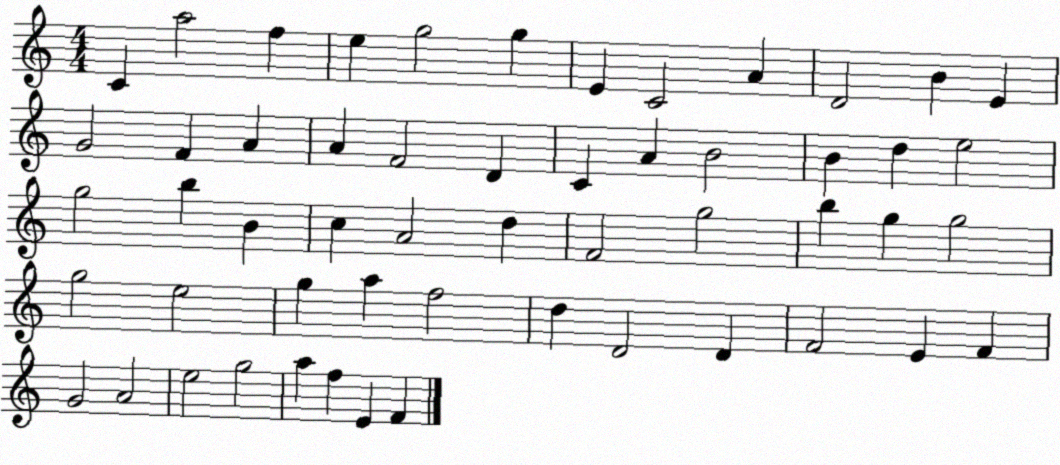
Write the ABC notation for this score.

X:1
T:
M:4/4
L:1/8
K:C
C2 a4 f2 | e2 g4 g2 | E2 C4 A2 | D4 B2 E2 |
G4 F2 A2 | A2 F4 D2 | C2 A2 B4 | B2 d2 e4 |
g4 b2 B2 | c2 A4 d2 | F4 g4 | b2 g2 g4 |
g4 e4 | g2 a2 f4 | d2 D4 D2 | F4 E2 F2 |
G4 A4 | e4 g4 | a2 f2 E2 F2 |]